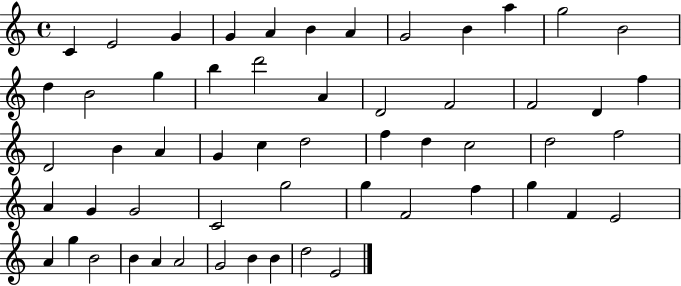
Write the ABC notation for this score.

X:1
T:
M:C
L:1/8
K:C
C2 E4 G2 | G2 A2 B2 A2 | G4 B2 a2 | g4 B4 |
d2 B4 g2 | b2 d'4 A2 | D4 F4 | F4 D2 f2 |
D4 B2 A2 | G2 c2 d4 | f2 d2 c4 | d4 f4 |
A2 G2 G4 | C4 g4 | g2 F4 f2 | g2 F2 E4 |
A2 g2 B4 | B2 A2 A4 | G4 B2 B2 | d4 E4 |]